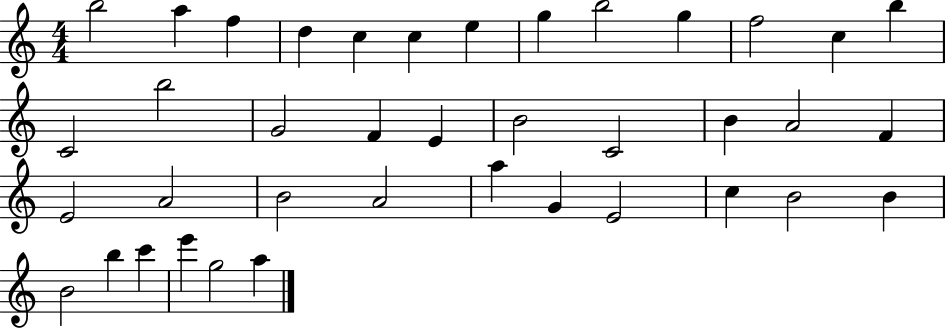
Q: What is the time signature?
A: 4/4